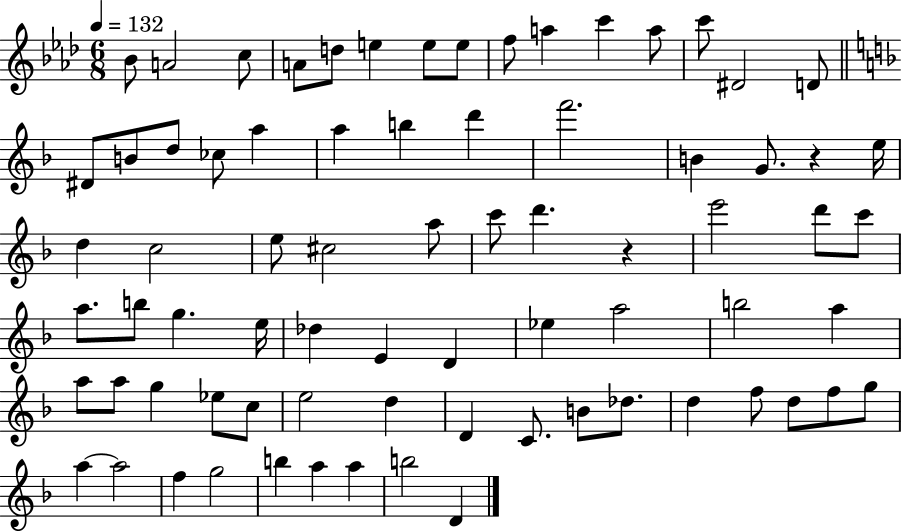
X:1
T:
M:6/8
L:1/8
Q:1/4=132
K:Ab
B =A4 c | =A =d =e2 =e =e | f =a2 c'2 =a | c' ^D4 =D ||
K:Dm
^D =B =d _c a2 | a2 =b2 d'2 | f'6 | =B2 G3/2 z2 e/2 |
d2 c4 | e ^c4 a | c' d'3 z2 | e'4 d' c' |
a3/2 =b g3 e/2 | _d2 E2 =D2 | _e2 a4 | =b4 a2 |
a a g2 _e c | e4 d2 | D2 C3/2 =B _d3/2 | d2 f d f g |
a2- a4 | f2 g4 | =b2 a2 a2 | =b4 D2 |]